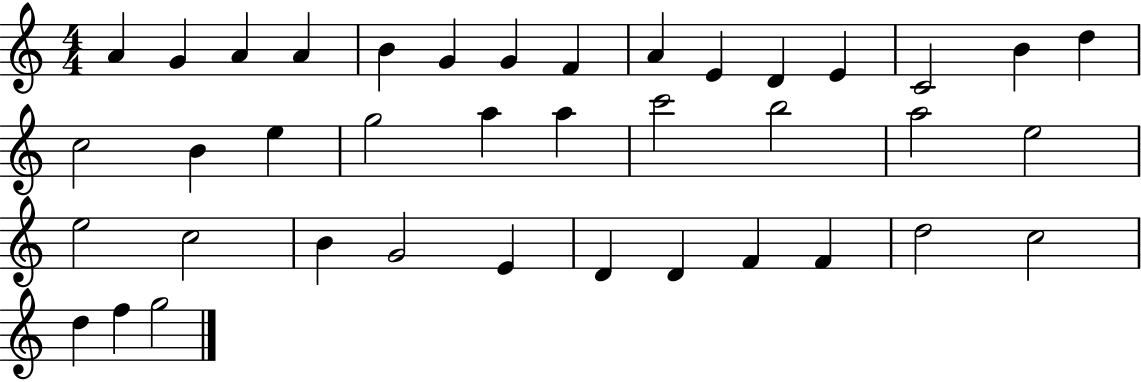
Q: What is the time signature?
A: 4/4